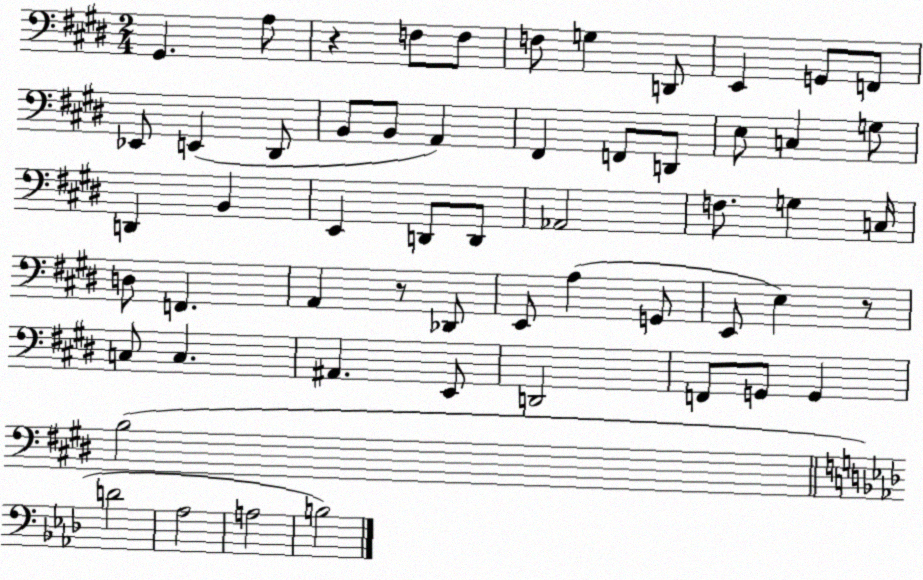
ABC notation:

X:1
T:
M:2/4
L:1/8
K:E clef=bass
G,,3 A, | z2 =F, =F, | =F, =G,2 =D,, | E,,2 =G,, =F,, |
_E,, (=E,,2 D,, | B,, B,, A,,2) | F,,2 =F,, =D,, | E, =C,2 =G, |
=D,,2 B,,2 | E,,2 =D,, =D,, | _A,,4 | =F,3/2 =G,2 =C,/2 |
=D, =F,,3 | A,,2 z _D,, | E,, (A,2 =G,, | E,, E,2) z |
=C, =C,3 | ^A,,3 E,, | =D,,4 | =F,, =G,, =G,,2 |
(B,4 ||
K:Fm clef=bass
=D4 | A,4 | =A,4 | =B,4) |]